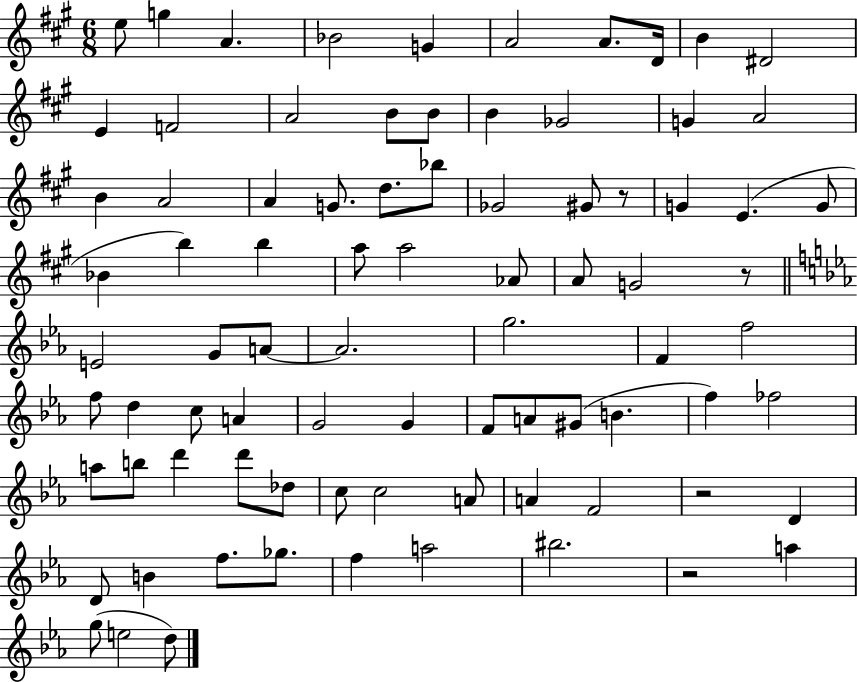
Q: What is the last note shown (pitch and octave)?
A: D5